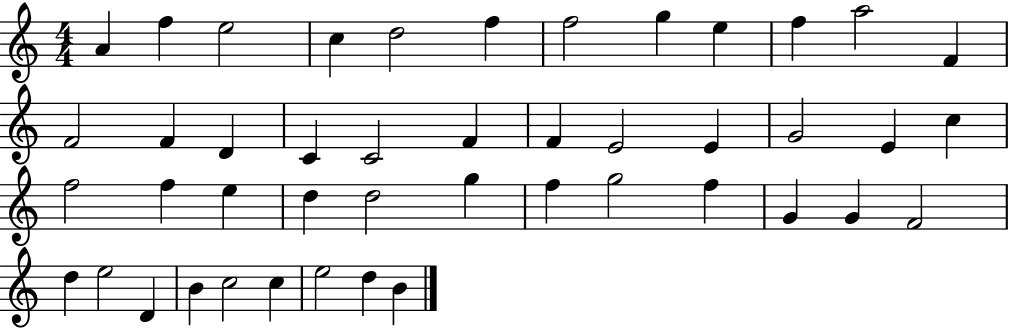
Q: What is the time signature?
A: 4/4